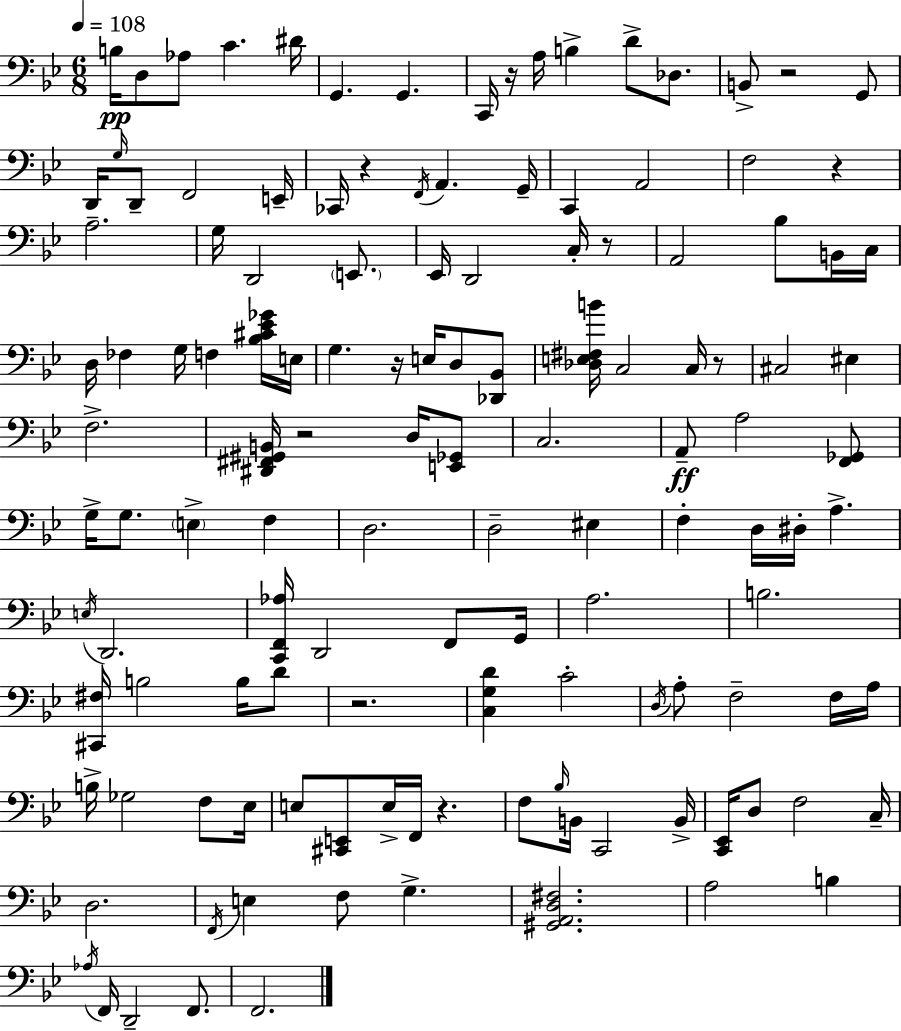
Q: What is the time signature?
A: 6/8